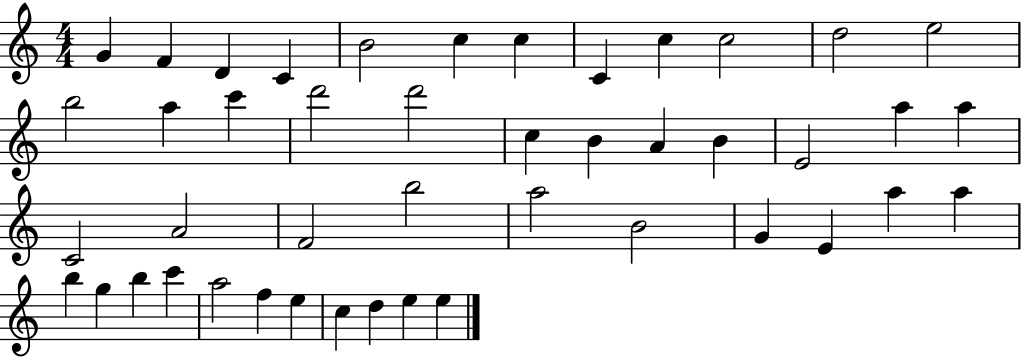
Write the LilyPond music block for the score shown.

{
  \clef treble
  \numericTimeSignature
  \time 4/4
  \key c \major
  g'4 f'4 d'4 c'4 | b'2 c''4 c''4 | c'4 c''4 c''2 | d''2 e''2 | \break b''2 a''4 c'''4 | d'''2 d'''2 | c''4 b'4 a'4 b'4 | e'2 a''4 a''4 | \break c'2 a'2 | f'2 b''2 | a''2 b'2 | g'4 e'4 a''4 a''4 | \break b''4 g''4 b''4 c'''4 | a''2 f''4 e''4 | c''4 d''4 e''4 e''4 | \bar "|."
}